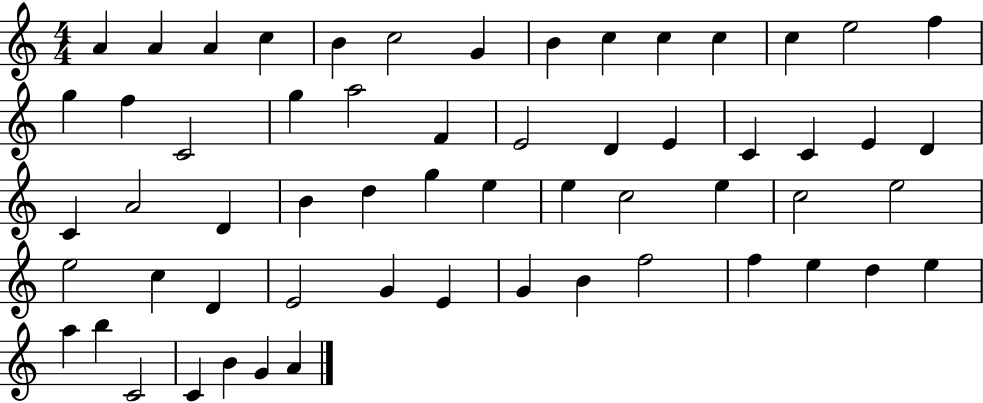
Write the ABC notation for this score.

X:1
T:
M:4/4
L:1/8
K:C
A2 A2 A2 c2 | B2 c4 G2 | B2 c2 c2 c2 | c2 e4 f2 |
g2 f2 C4 | g2 a4 F2 | E4 D2 E2 | C2 C2 E2 D2 |
C2 A4 D2 | B2 d2 g2 e2 | e2 c4 e2 | c4 e4 |
e4 c2 D2 | E4 G2 E2 | G2 B2 f4 | f2 e2 d2 e2 |
a2 b2 C4 | C2 B2 G2 A2 |]